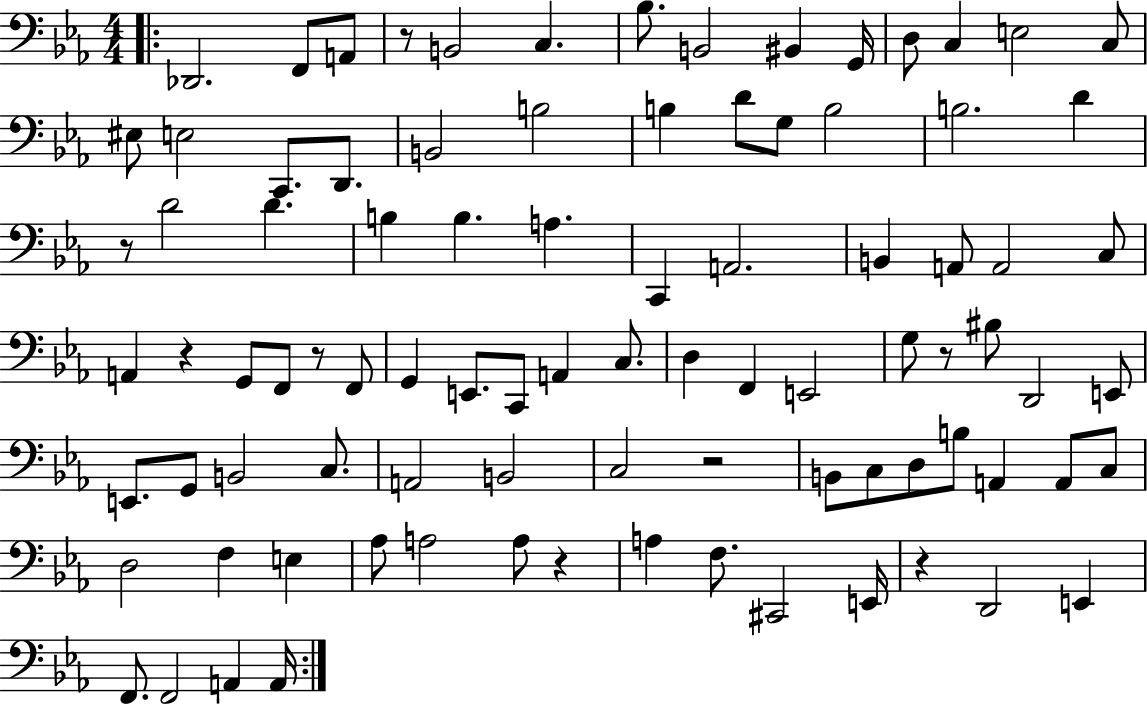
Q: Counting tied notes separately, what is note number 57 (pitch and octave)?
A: A2